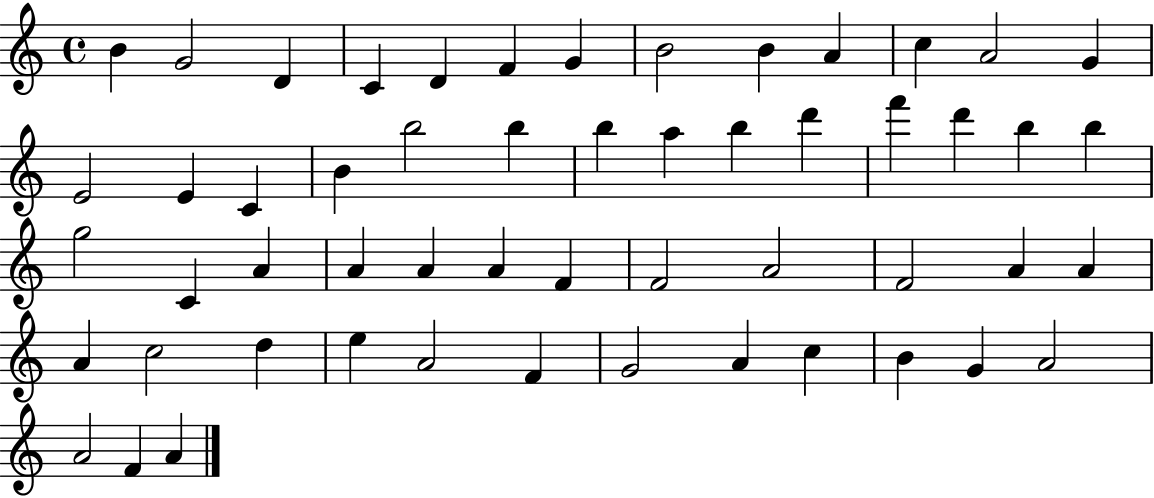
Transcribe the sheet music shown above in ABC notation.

X:1
T:
M:C
L:1/8
K:C
B2 G4 D2 | C2 D2 F2 G2 | B4 B2 A2 | c2 A4 G2 |
E4 E2 C2 | B2 b4 b2 | b2 a2 b2 d'2 | f'2 d'2 b2 b2 |
g4 C2 A2 | A2 A2 A2 F2 | F4 A4 | F4 A2 A2 |
A2 c4 d2 | e2 A4 F2 | G4 A2 c2 | B2 G2 A4 |
A4 F2 A2 |]